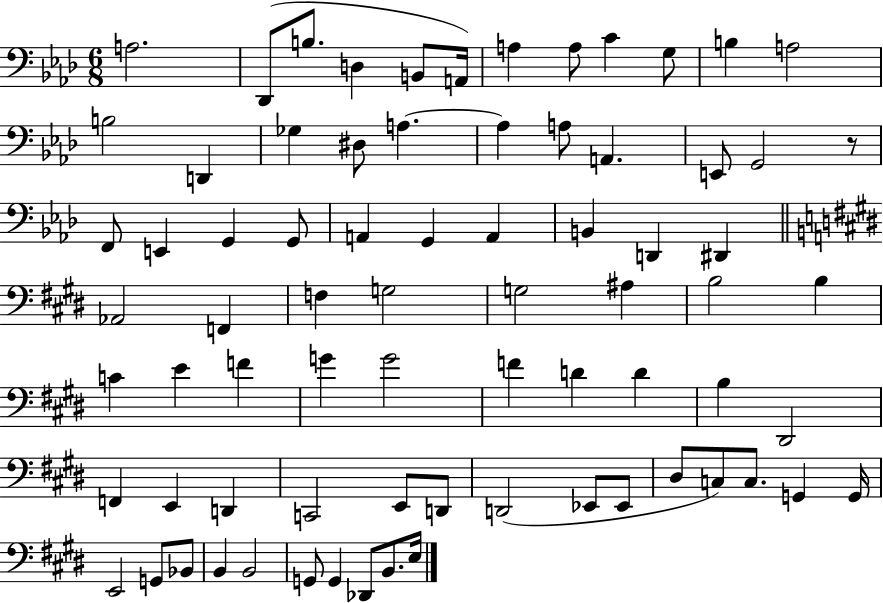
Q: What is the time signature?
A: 6/8